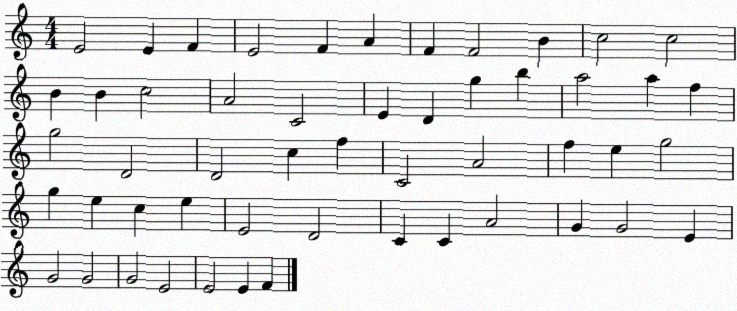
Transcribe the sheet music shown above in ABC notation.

X:1
T:
M:4/4
L:1/8
K:C
E4 E2 F2 | E4 F2 A2 | F2 F4 B2 | c4 c4 |
B2 B2 c4 | A4 C4 | E2 D2 g2 b2 | a4 a2 f2 |
g4 D4 | D4 c2 f2 | C4 A4 | f2 e2 g4 |
g2 e2 c2 e2 | E4 D4 | C2 C2 A4 | G2 G4 E2 |
G4 G4 | G4 E4 | E4 E2 F2 |]